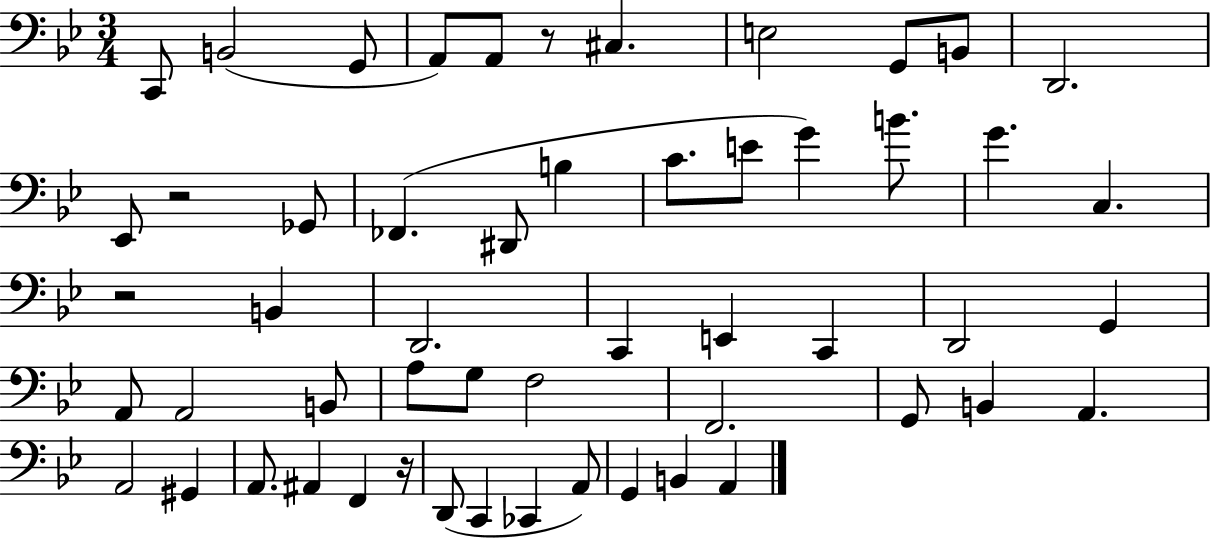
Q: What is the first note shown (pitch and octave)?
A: C2